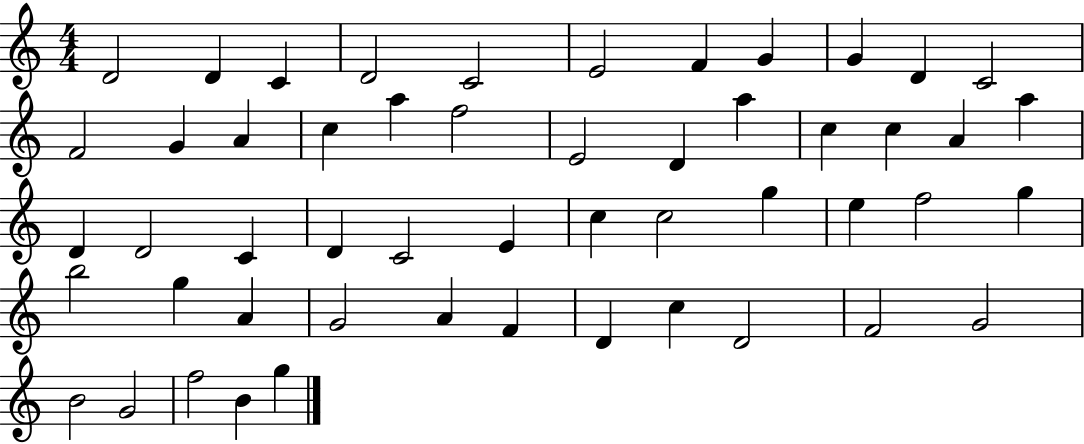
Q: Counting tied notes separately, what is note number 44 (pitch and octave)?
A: C5